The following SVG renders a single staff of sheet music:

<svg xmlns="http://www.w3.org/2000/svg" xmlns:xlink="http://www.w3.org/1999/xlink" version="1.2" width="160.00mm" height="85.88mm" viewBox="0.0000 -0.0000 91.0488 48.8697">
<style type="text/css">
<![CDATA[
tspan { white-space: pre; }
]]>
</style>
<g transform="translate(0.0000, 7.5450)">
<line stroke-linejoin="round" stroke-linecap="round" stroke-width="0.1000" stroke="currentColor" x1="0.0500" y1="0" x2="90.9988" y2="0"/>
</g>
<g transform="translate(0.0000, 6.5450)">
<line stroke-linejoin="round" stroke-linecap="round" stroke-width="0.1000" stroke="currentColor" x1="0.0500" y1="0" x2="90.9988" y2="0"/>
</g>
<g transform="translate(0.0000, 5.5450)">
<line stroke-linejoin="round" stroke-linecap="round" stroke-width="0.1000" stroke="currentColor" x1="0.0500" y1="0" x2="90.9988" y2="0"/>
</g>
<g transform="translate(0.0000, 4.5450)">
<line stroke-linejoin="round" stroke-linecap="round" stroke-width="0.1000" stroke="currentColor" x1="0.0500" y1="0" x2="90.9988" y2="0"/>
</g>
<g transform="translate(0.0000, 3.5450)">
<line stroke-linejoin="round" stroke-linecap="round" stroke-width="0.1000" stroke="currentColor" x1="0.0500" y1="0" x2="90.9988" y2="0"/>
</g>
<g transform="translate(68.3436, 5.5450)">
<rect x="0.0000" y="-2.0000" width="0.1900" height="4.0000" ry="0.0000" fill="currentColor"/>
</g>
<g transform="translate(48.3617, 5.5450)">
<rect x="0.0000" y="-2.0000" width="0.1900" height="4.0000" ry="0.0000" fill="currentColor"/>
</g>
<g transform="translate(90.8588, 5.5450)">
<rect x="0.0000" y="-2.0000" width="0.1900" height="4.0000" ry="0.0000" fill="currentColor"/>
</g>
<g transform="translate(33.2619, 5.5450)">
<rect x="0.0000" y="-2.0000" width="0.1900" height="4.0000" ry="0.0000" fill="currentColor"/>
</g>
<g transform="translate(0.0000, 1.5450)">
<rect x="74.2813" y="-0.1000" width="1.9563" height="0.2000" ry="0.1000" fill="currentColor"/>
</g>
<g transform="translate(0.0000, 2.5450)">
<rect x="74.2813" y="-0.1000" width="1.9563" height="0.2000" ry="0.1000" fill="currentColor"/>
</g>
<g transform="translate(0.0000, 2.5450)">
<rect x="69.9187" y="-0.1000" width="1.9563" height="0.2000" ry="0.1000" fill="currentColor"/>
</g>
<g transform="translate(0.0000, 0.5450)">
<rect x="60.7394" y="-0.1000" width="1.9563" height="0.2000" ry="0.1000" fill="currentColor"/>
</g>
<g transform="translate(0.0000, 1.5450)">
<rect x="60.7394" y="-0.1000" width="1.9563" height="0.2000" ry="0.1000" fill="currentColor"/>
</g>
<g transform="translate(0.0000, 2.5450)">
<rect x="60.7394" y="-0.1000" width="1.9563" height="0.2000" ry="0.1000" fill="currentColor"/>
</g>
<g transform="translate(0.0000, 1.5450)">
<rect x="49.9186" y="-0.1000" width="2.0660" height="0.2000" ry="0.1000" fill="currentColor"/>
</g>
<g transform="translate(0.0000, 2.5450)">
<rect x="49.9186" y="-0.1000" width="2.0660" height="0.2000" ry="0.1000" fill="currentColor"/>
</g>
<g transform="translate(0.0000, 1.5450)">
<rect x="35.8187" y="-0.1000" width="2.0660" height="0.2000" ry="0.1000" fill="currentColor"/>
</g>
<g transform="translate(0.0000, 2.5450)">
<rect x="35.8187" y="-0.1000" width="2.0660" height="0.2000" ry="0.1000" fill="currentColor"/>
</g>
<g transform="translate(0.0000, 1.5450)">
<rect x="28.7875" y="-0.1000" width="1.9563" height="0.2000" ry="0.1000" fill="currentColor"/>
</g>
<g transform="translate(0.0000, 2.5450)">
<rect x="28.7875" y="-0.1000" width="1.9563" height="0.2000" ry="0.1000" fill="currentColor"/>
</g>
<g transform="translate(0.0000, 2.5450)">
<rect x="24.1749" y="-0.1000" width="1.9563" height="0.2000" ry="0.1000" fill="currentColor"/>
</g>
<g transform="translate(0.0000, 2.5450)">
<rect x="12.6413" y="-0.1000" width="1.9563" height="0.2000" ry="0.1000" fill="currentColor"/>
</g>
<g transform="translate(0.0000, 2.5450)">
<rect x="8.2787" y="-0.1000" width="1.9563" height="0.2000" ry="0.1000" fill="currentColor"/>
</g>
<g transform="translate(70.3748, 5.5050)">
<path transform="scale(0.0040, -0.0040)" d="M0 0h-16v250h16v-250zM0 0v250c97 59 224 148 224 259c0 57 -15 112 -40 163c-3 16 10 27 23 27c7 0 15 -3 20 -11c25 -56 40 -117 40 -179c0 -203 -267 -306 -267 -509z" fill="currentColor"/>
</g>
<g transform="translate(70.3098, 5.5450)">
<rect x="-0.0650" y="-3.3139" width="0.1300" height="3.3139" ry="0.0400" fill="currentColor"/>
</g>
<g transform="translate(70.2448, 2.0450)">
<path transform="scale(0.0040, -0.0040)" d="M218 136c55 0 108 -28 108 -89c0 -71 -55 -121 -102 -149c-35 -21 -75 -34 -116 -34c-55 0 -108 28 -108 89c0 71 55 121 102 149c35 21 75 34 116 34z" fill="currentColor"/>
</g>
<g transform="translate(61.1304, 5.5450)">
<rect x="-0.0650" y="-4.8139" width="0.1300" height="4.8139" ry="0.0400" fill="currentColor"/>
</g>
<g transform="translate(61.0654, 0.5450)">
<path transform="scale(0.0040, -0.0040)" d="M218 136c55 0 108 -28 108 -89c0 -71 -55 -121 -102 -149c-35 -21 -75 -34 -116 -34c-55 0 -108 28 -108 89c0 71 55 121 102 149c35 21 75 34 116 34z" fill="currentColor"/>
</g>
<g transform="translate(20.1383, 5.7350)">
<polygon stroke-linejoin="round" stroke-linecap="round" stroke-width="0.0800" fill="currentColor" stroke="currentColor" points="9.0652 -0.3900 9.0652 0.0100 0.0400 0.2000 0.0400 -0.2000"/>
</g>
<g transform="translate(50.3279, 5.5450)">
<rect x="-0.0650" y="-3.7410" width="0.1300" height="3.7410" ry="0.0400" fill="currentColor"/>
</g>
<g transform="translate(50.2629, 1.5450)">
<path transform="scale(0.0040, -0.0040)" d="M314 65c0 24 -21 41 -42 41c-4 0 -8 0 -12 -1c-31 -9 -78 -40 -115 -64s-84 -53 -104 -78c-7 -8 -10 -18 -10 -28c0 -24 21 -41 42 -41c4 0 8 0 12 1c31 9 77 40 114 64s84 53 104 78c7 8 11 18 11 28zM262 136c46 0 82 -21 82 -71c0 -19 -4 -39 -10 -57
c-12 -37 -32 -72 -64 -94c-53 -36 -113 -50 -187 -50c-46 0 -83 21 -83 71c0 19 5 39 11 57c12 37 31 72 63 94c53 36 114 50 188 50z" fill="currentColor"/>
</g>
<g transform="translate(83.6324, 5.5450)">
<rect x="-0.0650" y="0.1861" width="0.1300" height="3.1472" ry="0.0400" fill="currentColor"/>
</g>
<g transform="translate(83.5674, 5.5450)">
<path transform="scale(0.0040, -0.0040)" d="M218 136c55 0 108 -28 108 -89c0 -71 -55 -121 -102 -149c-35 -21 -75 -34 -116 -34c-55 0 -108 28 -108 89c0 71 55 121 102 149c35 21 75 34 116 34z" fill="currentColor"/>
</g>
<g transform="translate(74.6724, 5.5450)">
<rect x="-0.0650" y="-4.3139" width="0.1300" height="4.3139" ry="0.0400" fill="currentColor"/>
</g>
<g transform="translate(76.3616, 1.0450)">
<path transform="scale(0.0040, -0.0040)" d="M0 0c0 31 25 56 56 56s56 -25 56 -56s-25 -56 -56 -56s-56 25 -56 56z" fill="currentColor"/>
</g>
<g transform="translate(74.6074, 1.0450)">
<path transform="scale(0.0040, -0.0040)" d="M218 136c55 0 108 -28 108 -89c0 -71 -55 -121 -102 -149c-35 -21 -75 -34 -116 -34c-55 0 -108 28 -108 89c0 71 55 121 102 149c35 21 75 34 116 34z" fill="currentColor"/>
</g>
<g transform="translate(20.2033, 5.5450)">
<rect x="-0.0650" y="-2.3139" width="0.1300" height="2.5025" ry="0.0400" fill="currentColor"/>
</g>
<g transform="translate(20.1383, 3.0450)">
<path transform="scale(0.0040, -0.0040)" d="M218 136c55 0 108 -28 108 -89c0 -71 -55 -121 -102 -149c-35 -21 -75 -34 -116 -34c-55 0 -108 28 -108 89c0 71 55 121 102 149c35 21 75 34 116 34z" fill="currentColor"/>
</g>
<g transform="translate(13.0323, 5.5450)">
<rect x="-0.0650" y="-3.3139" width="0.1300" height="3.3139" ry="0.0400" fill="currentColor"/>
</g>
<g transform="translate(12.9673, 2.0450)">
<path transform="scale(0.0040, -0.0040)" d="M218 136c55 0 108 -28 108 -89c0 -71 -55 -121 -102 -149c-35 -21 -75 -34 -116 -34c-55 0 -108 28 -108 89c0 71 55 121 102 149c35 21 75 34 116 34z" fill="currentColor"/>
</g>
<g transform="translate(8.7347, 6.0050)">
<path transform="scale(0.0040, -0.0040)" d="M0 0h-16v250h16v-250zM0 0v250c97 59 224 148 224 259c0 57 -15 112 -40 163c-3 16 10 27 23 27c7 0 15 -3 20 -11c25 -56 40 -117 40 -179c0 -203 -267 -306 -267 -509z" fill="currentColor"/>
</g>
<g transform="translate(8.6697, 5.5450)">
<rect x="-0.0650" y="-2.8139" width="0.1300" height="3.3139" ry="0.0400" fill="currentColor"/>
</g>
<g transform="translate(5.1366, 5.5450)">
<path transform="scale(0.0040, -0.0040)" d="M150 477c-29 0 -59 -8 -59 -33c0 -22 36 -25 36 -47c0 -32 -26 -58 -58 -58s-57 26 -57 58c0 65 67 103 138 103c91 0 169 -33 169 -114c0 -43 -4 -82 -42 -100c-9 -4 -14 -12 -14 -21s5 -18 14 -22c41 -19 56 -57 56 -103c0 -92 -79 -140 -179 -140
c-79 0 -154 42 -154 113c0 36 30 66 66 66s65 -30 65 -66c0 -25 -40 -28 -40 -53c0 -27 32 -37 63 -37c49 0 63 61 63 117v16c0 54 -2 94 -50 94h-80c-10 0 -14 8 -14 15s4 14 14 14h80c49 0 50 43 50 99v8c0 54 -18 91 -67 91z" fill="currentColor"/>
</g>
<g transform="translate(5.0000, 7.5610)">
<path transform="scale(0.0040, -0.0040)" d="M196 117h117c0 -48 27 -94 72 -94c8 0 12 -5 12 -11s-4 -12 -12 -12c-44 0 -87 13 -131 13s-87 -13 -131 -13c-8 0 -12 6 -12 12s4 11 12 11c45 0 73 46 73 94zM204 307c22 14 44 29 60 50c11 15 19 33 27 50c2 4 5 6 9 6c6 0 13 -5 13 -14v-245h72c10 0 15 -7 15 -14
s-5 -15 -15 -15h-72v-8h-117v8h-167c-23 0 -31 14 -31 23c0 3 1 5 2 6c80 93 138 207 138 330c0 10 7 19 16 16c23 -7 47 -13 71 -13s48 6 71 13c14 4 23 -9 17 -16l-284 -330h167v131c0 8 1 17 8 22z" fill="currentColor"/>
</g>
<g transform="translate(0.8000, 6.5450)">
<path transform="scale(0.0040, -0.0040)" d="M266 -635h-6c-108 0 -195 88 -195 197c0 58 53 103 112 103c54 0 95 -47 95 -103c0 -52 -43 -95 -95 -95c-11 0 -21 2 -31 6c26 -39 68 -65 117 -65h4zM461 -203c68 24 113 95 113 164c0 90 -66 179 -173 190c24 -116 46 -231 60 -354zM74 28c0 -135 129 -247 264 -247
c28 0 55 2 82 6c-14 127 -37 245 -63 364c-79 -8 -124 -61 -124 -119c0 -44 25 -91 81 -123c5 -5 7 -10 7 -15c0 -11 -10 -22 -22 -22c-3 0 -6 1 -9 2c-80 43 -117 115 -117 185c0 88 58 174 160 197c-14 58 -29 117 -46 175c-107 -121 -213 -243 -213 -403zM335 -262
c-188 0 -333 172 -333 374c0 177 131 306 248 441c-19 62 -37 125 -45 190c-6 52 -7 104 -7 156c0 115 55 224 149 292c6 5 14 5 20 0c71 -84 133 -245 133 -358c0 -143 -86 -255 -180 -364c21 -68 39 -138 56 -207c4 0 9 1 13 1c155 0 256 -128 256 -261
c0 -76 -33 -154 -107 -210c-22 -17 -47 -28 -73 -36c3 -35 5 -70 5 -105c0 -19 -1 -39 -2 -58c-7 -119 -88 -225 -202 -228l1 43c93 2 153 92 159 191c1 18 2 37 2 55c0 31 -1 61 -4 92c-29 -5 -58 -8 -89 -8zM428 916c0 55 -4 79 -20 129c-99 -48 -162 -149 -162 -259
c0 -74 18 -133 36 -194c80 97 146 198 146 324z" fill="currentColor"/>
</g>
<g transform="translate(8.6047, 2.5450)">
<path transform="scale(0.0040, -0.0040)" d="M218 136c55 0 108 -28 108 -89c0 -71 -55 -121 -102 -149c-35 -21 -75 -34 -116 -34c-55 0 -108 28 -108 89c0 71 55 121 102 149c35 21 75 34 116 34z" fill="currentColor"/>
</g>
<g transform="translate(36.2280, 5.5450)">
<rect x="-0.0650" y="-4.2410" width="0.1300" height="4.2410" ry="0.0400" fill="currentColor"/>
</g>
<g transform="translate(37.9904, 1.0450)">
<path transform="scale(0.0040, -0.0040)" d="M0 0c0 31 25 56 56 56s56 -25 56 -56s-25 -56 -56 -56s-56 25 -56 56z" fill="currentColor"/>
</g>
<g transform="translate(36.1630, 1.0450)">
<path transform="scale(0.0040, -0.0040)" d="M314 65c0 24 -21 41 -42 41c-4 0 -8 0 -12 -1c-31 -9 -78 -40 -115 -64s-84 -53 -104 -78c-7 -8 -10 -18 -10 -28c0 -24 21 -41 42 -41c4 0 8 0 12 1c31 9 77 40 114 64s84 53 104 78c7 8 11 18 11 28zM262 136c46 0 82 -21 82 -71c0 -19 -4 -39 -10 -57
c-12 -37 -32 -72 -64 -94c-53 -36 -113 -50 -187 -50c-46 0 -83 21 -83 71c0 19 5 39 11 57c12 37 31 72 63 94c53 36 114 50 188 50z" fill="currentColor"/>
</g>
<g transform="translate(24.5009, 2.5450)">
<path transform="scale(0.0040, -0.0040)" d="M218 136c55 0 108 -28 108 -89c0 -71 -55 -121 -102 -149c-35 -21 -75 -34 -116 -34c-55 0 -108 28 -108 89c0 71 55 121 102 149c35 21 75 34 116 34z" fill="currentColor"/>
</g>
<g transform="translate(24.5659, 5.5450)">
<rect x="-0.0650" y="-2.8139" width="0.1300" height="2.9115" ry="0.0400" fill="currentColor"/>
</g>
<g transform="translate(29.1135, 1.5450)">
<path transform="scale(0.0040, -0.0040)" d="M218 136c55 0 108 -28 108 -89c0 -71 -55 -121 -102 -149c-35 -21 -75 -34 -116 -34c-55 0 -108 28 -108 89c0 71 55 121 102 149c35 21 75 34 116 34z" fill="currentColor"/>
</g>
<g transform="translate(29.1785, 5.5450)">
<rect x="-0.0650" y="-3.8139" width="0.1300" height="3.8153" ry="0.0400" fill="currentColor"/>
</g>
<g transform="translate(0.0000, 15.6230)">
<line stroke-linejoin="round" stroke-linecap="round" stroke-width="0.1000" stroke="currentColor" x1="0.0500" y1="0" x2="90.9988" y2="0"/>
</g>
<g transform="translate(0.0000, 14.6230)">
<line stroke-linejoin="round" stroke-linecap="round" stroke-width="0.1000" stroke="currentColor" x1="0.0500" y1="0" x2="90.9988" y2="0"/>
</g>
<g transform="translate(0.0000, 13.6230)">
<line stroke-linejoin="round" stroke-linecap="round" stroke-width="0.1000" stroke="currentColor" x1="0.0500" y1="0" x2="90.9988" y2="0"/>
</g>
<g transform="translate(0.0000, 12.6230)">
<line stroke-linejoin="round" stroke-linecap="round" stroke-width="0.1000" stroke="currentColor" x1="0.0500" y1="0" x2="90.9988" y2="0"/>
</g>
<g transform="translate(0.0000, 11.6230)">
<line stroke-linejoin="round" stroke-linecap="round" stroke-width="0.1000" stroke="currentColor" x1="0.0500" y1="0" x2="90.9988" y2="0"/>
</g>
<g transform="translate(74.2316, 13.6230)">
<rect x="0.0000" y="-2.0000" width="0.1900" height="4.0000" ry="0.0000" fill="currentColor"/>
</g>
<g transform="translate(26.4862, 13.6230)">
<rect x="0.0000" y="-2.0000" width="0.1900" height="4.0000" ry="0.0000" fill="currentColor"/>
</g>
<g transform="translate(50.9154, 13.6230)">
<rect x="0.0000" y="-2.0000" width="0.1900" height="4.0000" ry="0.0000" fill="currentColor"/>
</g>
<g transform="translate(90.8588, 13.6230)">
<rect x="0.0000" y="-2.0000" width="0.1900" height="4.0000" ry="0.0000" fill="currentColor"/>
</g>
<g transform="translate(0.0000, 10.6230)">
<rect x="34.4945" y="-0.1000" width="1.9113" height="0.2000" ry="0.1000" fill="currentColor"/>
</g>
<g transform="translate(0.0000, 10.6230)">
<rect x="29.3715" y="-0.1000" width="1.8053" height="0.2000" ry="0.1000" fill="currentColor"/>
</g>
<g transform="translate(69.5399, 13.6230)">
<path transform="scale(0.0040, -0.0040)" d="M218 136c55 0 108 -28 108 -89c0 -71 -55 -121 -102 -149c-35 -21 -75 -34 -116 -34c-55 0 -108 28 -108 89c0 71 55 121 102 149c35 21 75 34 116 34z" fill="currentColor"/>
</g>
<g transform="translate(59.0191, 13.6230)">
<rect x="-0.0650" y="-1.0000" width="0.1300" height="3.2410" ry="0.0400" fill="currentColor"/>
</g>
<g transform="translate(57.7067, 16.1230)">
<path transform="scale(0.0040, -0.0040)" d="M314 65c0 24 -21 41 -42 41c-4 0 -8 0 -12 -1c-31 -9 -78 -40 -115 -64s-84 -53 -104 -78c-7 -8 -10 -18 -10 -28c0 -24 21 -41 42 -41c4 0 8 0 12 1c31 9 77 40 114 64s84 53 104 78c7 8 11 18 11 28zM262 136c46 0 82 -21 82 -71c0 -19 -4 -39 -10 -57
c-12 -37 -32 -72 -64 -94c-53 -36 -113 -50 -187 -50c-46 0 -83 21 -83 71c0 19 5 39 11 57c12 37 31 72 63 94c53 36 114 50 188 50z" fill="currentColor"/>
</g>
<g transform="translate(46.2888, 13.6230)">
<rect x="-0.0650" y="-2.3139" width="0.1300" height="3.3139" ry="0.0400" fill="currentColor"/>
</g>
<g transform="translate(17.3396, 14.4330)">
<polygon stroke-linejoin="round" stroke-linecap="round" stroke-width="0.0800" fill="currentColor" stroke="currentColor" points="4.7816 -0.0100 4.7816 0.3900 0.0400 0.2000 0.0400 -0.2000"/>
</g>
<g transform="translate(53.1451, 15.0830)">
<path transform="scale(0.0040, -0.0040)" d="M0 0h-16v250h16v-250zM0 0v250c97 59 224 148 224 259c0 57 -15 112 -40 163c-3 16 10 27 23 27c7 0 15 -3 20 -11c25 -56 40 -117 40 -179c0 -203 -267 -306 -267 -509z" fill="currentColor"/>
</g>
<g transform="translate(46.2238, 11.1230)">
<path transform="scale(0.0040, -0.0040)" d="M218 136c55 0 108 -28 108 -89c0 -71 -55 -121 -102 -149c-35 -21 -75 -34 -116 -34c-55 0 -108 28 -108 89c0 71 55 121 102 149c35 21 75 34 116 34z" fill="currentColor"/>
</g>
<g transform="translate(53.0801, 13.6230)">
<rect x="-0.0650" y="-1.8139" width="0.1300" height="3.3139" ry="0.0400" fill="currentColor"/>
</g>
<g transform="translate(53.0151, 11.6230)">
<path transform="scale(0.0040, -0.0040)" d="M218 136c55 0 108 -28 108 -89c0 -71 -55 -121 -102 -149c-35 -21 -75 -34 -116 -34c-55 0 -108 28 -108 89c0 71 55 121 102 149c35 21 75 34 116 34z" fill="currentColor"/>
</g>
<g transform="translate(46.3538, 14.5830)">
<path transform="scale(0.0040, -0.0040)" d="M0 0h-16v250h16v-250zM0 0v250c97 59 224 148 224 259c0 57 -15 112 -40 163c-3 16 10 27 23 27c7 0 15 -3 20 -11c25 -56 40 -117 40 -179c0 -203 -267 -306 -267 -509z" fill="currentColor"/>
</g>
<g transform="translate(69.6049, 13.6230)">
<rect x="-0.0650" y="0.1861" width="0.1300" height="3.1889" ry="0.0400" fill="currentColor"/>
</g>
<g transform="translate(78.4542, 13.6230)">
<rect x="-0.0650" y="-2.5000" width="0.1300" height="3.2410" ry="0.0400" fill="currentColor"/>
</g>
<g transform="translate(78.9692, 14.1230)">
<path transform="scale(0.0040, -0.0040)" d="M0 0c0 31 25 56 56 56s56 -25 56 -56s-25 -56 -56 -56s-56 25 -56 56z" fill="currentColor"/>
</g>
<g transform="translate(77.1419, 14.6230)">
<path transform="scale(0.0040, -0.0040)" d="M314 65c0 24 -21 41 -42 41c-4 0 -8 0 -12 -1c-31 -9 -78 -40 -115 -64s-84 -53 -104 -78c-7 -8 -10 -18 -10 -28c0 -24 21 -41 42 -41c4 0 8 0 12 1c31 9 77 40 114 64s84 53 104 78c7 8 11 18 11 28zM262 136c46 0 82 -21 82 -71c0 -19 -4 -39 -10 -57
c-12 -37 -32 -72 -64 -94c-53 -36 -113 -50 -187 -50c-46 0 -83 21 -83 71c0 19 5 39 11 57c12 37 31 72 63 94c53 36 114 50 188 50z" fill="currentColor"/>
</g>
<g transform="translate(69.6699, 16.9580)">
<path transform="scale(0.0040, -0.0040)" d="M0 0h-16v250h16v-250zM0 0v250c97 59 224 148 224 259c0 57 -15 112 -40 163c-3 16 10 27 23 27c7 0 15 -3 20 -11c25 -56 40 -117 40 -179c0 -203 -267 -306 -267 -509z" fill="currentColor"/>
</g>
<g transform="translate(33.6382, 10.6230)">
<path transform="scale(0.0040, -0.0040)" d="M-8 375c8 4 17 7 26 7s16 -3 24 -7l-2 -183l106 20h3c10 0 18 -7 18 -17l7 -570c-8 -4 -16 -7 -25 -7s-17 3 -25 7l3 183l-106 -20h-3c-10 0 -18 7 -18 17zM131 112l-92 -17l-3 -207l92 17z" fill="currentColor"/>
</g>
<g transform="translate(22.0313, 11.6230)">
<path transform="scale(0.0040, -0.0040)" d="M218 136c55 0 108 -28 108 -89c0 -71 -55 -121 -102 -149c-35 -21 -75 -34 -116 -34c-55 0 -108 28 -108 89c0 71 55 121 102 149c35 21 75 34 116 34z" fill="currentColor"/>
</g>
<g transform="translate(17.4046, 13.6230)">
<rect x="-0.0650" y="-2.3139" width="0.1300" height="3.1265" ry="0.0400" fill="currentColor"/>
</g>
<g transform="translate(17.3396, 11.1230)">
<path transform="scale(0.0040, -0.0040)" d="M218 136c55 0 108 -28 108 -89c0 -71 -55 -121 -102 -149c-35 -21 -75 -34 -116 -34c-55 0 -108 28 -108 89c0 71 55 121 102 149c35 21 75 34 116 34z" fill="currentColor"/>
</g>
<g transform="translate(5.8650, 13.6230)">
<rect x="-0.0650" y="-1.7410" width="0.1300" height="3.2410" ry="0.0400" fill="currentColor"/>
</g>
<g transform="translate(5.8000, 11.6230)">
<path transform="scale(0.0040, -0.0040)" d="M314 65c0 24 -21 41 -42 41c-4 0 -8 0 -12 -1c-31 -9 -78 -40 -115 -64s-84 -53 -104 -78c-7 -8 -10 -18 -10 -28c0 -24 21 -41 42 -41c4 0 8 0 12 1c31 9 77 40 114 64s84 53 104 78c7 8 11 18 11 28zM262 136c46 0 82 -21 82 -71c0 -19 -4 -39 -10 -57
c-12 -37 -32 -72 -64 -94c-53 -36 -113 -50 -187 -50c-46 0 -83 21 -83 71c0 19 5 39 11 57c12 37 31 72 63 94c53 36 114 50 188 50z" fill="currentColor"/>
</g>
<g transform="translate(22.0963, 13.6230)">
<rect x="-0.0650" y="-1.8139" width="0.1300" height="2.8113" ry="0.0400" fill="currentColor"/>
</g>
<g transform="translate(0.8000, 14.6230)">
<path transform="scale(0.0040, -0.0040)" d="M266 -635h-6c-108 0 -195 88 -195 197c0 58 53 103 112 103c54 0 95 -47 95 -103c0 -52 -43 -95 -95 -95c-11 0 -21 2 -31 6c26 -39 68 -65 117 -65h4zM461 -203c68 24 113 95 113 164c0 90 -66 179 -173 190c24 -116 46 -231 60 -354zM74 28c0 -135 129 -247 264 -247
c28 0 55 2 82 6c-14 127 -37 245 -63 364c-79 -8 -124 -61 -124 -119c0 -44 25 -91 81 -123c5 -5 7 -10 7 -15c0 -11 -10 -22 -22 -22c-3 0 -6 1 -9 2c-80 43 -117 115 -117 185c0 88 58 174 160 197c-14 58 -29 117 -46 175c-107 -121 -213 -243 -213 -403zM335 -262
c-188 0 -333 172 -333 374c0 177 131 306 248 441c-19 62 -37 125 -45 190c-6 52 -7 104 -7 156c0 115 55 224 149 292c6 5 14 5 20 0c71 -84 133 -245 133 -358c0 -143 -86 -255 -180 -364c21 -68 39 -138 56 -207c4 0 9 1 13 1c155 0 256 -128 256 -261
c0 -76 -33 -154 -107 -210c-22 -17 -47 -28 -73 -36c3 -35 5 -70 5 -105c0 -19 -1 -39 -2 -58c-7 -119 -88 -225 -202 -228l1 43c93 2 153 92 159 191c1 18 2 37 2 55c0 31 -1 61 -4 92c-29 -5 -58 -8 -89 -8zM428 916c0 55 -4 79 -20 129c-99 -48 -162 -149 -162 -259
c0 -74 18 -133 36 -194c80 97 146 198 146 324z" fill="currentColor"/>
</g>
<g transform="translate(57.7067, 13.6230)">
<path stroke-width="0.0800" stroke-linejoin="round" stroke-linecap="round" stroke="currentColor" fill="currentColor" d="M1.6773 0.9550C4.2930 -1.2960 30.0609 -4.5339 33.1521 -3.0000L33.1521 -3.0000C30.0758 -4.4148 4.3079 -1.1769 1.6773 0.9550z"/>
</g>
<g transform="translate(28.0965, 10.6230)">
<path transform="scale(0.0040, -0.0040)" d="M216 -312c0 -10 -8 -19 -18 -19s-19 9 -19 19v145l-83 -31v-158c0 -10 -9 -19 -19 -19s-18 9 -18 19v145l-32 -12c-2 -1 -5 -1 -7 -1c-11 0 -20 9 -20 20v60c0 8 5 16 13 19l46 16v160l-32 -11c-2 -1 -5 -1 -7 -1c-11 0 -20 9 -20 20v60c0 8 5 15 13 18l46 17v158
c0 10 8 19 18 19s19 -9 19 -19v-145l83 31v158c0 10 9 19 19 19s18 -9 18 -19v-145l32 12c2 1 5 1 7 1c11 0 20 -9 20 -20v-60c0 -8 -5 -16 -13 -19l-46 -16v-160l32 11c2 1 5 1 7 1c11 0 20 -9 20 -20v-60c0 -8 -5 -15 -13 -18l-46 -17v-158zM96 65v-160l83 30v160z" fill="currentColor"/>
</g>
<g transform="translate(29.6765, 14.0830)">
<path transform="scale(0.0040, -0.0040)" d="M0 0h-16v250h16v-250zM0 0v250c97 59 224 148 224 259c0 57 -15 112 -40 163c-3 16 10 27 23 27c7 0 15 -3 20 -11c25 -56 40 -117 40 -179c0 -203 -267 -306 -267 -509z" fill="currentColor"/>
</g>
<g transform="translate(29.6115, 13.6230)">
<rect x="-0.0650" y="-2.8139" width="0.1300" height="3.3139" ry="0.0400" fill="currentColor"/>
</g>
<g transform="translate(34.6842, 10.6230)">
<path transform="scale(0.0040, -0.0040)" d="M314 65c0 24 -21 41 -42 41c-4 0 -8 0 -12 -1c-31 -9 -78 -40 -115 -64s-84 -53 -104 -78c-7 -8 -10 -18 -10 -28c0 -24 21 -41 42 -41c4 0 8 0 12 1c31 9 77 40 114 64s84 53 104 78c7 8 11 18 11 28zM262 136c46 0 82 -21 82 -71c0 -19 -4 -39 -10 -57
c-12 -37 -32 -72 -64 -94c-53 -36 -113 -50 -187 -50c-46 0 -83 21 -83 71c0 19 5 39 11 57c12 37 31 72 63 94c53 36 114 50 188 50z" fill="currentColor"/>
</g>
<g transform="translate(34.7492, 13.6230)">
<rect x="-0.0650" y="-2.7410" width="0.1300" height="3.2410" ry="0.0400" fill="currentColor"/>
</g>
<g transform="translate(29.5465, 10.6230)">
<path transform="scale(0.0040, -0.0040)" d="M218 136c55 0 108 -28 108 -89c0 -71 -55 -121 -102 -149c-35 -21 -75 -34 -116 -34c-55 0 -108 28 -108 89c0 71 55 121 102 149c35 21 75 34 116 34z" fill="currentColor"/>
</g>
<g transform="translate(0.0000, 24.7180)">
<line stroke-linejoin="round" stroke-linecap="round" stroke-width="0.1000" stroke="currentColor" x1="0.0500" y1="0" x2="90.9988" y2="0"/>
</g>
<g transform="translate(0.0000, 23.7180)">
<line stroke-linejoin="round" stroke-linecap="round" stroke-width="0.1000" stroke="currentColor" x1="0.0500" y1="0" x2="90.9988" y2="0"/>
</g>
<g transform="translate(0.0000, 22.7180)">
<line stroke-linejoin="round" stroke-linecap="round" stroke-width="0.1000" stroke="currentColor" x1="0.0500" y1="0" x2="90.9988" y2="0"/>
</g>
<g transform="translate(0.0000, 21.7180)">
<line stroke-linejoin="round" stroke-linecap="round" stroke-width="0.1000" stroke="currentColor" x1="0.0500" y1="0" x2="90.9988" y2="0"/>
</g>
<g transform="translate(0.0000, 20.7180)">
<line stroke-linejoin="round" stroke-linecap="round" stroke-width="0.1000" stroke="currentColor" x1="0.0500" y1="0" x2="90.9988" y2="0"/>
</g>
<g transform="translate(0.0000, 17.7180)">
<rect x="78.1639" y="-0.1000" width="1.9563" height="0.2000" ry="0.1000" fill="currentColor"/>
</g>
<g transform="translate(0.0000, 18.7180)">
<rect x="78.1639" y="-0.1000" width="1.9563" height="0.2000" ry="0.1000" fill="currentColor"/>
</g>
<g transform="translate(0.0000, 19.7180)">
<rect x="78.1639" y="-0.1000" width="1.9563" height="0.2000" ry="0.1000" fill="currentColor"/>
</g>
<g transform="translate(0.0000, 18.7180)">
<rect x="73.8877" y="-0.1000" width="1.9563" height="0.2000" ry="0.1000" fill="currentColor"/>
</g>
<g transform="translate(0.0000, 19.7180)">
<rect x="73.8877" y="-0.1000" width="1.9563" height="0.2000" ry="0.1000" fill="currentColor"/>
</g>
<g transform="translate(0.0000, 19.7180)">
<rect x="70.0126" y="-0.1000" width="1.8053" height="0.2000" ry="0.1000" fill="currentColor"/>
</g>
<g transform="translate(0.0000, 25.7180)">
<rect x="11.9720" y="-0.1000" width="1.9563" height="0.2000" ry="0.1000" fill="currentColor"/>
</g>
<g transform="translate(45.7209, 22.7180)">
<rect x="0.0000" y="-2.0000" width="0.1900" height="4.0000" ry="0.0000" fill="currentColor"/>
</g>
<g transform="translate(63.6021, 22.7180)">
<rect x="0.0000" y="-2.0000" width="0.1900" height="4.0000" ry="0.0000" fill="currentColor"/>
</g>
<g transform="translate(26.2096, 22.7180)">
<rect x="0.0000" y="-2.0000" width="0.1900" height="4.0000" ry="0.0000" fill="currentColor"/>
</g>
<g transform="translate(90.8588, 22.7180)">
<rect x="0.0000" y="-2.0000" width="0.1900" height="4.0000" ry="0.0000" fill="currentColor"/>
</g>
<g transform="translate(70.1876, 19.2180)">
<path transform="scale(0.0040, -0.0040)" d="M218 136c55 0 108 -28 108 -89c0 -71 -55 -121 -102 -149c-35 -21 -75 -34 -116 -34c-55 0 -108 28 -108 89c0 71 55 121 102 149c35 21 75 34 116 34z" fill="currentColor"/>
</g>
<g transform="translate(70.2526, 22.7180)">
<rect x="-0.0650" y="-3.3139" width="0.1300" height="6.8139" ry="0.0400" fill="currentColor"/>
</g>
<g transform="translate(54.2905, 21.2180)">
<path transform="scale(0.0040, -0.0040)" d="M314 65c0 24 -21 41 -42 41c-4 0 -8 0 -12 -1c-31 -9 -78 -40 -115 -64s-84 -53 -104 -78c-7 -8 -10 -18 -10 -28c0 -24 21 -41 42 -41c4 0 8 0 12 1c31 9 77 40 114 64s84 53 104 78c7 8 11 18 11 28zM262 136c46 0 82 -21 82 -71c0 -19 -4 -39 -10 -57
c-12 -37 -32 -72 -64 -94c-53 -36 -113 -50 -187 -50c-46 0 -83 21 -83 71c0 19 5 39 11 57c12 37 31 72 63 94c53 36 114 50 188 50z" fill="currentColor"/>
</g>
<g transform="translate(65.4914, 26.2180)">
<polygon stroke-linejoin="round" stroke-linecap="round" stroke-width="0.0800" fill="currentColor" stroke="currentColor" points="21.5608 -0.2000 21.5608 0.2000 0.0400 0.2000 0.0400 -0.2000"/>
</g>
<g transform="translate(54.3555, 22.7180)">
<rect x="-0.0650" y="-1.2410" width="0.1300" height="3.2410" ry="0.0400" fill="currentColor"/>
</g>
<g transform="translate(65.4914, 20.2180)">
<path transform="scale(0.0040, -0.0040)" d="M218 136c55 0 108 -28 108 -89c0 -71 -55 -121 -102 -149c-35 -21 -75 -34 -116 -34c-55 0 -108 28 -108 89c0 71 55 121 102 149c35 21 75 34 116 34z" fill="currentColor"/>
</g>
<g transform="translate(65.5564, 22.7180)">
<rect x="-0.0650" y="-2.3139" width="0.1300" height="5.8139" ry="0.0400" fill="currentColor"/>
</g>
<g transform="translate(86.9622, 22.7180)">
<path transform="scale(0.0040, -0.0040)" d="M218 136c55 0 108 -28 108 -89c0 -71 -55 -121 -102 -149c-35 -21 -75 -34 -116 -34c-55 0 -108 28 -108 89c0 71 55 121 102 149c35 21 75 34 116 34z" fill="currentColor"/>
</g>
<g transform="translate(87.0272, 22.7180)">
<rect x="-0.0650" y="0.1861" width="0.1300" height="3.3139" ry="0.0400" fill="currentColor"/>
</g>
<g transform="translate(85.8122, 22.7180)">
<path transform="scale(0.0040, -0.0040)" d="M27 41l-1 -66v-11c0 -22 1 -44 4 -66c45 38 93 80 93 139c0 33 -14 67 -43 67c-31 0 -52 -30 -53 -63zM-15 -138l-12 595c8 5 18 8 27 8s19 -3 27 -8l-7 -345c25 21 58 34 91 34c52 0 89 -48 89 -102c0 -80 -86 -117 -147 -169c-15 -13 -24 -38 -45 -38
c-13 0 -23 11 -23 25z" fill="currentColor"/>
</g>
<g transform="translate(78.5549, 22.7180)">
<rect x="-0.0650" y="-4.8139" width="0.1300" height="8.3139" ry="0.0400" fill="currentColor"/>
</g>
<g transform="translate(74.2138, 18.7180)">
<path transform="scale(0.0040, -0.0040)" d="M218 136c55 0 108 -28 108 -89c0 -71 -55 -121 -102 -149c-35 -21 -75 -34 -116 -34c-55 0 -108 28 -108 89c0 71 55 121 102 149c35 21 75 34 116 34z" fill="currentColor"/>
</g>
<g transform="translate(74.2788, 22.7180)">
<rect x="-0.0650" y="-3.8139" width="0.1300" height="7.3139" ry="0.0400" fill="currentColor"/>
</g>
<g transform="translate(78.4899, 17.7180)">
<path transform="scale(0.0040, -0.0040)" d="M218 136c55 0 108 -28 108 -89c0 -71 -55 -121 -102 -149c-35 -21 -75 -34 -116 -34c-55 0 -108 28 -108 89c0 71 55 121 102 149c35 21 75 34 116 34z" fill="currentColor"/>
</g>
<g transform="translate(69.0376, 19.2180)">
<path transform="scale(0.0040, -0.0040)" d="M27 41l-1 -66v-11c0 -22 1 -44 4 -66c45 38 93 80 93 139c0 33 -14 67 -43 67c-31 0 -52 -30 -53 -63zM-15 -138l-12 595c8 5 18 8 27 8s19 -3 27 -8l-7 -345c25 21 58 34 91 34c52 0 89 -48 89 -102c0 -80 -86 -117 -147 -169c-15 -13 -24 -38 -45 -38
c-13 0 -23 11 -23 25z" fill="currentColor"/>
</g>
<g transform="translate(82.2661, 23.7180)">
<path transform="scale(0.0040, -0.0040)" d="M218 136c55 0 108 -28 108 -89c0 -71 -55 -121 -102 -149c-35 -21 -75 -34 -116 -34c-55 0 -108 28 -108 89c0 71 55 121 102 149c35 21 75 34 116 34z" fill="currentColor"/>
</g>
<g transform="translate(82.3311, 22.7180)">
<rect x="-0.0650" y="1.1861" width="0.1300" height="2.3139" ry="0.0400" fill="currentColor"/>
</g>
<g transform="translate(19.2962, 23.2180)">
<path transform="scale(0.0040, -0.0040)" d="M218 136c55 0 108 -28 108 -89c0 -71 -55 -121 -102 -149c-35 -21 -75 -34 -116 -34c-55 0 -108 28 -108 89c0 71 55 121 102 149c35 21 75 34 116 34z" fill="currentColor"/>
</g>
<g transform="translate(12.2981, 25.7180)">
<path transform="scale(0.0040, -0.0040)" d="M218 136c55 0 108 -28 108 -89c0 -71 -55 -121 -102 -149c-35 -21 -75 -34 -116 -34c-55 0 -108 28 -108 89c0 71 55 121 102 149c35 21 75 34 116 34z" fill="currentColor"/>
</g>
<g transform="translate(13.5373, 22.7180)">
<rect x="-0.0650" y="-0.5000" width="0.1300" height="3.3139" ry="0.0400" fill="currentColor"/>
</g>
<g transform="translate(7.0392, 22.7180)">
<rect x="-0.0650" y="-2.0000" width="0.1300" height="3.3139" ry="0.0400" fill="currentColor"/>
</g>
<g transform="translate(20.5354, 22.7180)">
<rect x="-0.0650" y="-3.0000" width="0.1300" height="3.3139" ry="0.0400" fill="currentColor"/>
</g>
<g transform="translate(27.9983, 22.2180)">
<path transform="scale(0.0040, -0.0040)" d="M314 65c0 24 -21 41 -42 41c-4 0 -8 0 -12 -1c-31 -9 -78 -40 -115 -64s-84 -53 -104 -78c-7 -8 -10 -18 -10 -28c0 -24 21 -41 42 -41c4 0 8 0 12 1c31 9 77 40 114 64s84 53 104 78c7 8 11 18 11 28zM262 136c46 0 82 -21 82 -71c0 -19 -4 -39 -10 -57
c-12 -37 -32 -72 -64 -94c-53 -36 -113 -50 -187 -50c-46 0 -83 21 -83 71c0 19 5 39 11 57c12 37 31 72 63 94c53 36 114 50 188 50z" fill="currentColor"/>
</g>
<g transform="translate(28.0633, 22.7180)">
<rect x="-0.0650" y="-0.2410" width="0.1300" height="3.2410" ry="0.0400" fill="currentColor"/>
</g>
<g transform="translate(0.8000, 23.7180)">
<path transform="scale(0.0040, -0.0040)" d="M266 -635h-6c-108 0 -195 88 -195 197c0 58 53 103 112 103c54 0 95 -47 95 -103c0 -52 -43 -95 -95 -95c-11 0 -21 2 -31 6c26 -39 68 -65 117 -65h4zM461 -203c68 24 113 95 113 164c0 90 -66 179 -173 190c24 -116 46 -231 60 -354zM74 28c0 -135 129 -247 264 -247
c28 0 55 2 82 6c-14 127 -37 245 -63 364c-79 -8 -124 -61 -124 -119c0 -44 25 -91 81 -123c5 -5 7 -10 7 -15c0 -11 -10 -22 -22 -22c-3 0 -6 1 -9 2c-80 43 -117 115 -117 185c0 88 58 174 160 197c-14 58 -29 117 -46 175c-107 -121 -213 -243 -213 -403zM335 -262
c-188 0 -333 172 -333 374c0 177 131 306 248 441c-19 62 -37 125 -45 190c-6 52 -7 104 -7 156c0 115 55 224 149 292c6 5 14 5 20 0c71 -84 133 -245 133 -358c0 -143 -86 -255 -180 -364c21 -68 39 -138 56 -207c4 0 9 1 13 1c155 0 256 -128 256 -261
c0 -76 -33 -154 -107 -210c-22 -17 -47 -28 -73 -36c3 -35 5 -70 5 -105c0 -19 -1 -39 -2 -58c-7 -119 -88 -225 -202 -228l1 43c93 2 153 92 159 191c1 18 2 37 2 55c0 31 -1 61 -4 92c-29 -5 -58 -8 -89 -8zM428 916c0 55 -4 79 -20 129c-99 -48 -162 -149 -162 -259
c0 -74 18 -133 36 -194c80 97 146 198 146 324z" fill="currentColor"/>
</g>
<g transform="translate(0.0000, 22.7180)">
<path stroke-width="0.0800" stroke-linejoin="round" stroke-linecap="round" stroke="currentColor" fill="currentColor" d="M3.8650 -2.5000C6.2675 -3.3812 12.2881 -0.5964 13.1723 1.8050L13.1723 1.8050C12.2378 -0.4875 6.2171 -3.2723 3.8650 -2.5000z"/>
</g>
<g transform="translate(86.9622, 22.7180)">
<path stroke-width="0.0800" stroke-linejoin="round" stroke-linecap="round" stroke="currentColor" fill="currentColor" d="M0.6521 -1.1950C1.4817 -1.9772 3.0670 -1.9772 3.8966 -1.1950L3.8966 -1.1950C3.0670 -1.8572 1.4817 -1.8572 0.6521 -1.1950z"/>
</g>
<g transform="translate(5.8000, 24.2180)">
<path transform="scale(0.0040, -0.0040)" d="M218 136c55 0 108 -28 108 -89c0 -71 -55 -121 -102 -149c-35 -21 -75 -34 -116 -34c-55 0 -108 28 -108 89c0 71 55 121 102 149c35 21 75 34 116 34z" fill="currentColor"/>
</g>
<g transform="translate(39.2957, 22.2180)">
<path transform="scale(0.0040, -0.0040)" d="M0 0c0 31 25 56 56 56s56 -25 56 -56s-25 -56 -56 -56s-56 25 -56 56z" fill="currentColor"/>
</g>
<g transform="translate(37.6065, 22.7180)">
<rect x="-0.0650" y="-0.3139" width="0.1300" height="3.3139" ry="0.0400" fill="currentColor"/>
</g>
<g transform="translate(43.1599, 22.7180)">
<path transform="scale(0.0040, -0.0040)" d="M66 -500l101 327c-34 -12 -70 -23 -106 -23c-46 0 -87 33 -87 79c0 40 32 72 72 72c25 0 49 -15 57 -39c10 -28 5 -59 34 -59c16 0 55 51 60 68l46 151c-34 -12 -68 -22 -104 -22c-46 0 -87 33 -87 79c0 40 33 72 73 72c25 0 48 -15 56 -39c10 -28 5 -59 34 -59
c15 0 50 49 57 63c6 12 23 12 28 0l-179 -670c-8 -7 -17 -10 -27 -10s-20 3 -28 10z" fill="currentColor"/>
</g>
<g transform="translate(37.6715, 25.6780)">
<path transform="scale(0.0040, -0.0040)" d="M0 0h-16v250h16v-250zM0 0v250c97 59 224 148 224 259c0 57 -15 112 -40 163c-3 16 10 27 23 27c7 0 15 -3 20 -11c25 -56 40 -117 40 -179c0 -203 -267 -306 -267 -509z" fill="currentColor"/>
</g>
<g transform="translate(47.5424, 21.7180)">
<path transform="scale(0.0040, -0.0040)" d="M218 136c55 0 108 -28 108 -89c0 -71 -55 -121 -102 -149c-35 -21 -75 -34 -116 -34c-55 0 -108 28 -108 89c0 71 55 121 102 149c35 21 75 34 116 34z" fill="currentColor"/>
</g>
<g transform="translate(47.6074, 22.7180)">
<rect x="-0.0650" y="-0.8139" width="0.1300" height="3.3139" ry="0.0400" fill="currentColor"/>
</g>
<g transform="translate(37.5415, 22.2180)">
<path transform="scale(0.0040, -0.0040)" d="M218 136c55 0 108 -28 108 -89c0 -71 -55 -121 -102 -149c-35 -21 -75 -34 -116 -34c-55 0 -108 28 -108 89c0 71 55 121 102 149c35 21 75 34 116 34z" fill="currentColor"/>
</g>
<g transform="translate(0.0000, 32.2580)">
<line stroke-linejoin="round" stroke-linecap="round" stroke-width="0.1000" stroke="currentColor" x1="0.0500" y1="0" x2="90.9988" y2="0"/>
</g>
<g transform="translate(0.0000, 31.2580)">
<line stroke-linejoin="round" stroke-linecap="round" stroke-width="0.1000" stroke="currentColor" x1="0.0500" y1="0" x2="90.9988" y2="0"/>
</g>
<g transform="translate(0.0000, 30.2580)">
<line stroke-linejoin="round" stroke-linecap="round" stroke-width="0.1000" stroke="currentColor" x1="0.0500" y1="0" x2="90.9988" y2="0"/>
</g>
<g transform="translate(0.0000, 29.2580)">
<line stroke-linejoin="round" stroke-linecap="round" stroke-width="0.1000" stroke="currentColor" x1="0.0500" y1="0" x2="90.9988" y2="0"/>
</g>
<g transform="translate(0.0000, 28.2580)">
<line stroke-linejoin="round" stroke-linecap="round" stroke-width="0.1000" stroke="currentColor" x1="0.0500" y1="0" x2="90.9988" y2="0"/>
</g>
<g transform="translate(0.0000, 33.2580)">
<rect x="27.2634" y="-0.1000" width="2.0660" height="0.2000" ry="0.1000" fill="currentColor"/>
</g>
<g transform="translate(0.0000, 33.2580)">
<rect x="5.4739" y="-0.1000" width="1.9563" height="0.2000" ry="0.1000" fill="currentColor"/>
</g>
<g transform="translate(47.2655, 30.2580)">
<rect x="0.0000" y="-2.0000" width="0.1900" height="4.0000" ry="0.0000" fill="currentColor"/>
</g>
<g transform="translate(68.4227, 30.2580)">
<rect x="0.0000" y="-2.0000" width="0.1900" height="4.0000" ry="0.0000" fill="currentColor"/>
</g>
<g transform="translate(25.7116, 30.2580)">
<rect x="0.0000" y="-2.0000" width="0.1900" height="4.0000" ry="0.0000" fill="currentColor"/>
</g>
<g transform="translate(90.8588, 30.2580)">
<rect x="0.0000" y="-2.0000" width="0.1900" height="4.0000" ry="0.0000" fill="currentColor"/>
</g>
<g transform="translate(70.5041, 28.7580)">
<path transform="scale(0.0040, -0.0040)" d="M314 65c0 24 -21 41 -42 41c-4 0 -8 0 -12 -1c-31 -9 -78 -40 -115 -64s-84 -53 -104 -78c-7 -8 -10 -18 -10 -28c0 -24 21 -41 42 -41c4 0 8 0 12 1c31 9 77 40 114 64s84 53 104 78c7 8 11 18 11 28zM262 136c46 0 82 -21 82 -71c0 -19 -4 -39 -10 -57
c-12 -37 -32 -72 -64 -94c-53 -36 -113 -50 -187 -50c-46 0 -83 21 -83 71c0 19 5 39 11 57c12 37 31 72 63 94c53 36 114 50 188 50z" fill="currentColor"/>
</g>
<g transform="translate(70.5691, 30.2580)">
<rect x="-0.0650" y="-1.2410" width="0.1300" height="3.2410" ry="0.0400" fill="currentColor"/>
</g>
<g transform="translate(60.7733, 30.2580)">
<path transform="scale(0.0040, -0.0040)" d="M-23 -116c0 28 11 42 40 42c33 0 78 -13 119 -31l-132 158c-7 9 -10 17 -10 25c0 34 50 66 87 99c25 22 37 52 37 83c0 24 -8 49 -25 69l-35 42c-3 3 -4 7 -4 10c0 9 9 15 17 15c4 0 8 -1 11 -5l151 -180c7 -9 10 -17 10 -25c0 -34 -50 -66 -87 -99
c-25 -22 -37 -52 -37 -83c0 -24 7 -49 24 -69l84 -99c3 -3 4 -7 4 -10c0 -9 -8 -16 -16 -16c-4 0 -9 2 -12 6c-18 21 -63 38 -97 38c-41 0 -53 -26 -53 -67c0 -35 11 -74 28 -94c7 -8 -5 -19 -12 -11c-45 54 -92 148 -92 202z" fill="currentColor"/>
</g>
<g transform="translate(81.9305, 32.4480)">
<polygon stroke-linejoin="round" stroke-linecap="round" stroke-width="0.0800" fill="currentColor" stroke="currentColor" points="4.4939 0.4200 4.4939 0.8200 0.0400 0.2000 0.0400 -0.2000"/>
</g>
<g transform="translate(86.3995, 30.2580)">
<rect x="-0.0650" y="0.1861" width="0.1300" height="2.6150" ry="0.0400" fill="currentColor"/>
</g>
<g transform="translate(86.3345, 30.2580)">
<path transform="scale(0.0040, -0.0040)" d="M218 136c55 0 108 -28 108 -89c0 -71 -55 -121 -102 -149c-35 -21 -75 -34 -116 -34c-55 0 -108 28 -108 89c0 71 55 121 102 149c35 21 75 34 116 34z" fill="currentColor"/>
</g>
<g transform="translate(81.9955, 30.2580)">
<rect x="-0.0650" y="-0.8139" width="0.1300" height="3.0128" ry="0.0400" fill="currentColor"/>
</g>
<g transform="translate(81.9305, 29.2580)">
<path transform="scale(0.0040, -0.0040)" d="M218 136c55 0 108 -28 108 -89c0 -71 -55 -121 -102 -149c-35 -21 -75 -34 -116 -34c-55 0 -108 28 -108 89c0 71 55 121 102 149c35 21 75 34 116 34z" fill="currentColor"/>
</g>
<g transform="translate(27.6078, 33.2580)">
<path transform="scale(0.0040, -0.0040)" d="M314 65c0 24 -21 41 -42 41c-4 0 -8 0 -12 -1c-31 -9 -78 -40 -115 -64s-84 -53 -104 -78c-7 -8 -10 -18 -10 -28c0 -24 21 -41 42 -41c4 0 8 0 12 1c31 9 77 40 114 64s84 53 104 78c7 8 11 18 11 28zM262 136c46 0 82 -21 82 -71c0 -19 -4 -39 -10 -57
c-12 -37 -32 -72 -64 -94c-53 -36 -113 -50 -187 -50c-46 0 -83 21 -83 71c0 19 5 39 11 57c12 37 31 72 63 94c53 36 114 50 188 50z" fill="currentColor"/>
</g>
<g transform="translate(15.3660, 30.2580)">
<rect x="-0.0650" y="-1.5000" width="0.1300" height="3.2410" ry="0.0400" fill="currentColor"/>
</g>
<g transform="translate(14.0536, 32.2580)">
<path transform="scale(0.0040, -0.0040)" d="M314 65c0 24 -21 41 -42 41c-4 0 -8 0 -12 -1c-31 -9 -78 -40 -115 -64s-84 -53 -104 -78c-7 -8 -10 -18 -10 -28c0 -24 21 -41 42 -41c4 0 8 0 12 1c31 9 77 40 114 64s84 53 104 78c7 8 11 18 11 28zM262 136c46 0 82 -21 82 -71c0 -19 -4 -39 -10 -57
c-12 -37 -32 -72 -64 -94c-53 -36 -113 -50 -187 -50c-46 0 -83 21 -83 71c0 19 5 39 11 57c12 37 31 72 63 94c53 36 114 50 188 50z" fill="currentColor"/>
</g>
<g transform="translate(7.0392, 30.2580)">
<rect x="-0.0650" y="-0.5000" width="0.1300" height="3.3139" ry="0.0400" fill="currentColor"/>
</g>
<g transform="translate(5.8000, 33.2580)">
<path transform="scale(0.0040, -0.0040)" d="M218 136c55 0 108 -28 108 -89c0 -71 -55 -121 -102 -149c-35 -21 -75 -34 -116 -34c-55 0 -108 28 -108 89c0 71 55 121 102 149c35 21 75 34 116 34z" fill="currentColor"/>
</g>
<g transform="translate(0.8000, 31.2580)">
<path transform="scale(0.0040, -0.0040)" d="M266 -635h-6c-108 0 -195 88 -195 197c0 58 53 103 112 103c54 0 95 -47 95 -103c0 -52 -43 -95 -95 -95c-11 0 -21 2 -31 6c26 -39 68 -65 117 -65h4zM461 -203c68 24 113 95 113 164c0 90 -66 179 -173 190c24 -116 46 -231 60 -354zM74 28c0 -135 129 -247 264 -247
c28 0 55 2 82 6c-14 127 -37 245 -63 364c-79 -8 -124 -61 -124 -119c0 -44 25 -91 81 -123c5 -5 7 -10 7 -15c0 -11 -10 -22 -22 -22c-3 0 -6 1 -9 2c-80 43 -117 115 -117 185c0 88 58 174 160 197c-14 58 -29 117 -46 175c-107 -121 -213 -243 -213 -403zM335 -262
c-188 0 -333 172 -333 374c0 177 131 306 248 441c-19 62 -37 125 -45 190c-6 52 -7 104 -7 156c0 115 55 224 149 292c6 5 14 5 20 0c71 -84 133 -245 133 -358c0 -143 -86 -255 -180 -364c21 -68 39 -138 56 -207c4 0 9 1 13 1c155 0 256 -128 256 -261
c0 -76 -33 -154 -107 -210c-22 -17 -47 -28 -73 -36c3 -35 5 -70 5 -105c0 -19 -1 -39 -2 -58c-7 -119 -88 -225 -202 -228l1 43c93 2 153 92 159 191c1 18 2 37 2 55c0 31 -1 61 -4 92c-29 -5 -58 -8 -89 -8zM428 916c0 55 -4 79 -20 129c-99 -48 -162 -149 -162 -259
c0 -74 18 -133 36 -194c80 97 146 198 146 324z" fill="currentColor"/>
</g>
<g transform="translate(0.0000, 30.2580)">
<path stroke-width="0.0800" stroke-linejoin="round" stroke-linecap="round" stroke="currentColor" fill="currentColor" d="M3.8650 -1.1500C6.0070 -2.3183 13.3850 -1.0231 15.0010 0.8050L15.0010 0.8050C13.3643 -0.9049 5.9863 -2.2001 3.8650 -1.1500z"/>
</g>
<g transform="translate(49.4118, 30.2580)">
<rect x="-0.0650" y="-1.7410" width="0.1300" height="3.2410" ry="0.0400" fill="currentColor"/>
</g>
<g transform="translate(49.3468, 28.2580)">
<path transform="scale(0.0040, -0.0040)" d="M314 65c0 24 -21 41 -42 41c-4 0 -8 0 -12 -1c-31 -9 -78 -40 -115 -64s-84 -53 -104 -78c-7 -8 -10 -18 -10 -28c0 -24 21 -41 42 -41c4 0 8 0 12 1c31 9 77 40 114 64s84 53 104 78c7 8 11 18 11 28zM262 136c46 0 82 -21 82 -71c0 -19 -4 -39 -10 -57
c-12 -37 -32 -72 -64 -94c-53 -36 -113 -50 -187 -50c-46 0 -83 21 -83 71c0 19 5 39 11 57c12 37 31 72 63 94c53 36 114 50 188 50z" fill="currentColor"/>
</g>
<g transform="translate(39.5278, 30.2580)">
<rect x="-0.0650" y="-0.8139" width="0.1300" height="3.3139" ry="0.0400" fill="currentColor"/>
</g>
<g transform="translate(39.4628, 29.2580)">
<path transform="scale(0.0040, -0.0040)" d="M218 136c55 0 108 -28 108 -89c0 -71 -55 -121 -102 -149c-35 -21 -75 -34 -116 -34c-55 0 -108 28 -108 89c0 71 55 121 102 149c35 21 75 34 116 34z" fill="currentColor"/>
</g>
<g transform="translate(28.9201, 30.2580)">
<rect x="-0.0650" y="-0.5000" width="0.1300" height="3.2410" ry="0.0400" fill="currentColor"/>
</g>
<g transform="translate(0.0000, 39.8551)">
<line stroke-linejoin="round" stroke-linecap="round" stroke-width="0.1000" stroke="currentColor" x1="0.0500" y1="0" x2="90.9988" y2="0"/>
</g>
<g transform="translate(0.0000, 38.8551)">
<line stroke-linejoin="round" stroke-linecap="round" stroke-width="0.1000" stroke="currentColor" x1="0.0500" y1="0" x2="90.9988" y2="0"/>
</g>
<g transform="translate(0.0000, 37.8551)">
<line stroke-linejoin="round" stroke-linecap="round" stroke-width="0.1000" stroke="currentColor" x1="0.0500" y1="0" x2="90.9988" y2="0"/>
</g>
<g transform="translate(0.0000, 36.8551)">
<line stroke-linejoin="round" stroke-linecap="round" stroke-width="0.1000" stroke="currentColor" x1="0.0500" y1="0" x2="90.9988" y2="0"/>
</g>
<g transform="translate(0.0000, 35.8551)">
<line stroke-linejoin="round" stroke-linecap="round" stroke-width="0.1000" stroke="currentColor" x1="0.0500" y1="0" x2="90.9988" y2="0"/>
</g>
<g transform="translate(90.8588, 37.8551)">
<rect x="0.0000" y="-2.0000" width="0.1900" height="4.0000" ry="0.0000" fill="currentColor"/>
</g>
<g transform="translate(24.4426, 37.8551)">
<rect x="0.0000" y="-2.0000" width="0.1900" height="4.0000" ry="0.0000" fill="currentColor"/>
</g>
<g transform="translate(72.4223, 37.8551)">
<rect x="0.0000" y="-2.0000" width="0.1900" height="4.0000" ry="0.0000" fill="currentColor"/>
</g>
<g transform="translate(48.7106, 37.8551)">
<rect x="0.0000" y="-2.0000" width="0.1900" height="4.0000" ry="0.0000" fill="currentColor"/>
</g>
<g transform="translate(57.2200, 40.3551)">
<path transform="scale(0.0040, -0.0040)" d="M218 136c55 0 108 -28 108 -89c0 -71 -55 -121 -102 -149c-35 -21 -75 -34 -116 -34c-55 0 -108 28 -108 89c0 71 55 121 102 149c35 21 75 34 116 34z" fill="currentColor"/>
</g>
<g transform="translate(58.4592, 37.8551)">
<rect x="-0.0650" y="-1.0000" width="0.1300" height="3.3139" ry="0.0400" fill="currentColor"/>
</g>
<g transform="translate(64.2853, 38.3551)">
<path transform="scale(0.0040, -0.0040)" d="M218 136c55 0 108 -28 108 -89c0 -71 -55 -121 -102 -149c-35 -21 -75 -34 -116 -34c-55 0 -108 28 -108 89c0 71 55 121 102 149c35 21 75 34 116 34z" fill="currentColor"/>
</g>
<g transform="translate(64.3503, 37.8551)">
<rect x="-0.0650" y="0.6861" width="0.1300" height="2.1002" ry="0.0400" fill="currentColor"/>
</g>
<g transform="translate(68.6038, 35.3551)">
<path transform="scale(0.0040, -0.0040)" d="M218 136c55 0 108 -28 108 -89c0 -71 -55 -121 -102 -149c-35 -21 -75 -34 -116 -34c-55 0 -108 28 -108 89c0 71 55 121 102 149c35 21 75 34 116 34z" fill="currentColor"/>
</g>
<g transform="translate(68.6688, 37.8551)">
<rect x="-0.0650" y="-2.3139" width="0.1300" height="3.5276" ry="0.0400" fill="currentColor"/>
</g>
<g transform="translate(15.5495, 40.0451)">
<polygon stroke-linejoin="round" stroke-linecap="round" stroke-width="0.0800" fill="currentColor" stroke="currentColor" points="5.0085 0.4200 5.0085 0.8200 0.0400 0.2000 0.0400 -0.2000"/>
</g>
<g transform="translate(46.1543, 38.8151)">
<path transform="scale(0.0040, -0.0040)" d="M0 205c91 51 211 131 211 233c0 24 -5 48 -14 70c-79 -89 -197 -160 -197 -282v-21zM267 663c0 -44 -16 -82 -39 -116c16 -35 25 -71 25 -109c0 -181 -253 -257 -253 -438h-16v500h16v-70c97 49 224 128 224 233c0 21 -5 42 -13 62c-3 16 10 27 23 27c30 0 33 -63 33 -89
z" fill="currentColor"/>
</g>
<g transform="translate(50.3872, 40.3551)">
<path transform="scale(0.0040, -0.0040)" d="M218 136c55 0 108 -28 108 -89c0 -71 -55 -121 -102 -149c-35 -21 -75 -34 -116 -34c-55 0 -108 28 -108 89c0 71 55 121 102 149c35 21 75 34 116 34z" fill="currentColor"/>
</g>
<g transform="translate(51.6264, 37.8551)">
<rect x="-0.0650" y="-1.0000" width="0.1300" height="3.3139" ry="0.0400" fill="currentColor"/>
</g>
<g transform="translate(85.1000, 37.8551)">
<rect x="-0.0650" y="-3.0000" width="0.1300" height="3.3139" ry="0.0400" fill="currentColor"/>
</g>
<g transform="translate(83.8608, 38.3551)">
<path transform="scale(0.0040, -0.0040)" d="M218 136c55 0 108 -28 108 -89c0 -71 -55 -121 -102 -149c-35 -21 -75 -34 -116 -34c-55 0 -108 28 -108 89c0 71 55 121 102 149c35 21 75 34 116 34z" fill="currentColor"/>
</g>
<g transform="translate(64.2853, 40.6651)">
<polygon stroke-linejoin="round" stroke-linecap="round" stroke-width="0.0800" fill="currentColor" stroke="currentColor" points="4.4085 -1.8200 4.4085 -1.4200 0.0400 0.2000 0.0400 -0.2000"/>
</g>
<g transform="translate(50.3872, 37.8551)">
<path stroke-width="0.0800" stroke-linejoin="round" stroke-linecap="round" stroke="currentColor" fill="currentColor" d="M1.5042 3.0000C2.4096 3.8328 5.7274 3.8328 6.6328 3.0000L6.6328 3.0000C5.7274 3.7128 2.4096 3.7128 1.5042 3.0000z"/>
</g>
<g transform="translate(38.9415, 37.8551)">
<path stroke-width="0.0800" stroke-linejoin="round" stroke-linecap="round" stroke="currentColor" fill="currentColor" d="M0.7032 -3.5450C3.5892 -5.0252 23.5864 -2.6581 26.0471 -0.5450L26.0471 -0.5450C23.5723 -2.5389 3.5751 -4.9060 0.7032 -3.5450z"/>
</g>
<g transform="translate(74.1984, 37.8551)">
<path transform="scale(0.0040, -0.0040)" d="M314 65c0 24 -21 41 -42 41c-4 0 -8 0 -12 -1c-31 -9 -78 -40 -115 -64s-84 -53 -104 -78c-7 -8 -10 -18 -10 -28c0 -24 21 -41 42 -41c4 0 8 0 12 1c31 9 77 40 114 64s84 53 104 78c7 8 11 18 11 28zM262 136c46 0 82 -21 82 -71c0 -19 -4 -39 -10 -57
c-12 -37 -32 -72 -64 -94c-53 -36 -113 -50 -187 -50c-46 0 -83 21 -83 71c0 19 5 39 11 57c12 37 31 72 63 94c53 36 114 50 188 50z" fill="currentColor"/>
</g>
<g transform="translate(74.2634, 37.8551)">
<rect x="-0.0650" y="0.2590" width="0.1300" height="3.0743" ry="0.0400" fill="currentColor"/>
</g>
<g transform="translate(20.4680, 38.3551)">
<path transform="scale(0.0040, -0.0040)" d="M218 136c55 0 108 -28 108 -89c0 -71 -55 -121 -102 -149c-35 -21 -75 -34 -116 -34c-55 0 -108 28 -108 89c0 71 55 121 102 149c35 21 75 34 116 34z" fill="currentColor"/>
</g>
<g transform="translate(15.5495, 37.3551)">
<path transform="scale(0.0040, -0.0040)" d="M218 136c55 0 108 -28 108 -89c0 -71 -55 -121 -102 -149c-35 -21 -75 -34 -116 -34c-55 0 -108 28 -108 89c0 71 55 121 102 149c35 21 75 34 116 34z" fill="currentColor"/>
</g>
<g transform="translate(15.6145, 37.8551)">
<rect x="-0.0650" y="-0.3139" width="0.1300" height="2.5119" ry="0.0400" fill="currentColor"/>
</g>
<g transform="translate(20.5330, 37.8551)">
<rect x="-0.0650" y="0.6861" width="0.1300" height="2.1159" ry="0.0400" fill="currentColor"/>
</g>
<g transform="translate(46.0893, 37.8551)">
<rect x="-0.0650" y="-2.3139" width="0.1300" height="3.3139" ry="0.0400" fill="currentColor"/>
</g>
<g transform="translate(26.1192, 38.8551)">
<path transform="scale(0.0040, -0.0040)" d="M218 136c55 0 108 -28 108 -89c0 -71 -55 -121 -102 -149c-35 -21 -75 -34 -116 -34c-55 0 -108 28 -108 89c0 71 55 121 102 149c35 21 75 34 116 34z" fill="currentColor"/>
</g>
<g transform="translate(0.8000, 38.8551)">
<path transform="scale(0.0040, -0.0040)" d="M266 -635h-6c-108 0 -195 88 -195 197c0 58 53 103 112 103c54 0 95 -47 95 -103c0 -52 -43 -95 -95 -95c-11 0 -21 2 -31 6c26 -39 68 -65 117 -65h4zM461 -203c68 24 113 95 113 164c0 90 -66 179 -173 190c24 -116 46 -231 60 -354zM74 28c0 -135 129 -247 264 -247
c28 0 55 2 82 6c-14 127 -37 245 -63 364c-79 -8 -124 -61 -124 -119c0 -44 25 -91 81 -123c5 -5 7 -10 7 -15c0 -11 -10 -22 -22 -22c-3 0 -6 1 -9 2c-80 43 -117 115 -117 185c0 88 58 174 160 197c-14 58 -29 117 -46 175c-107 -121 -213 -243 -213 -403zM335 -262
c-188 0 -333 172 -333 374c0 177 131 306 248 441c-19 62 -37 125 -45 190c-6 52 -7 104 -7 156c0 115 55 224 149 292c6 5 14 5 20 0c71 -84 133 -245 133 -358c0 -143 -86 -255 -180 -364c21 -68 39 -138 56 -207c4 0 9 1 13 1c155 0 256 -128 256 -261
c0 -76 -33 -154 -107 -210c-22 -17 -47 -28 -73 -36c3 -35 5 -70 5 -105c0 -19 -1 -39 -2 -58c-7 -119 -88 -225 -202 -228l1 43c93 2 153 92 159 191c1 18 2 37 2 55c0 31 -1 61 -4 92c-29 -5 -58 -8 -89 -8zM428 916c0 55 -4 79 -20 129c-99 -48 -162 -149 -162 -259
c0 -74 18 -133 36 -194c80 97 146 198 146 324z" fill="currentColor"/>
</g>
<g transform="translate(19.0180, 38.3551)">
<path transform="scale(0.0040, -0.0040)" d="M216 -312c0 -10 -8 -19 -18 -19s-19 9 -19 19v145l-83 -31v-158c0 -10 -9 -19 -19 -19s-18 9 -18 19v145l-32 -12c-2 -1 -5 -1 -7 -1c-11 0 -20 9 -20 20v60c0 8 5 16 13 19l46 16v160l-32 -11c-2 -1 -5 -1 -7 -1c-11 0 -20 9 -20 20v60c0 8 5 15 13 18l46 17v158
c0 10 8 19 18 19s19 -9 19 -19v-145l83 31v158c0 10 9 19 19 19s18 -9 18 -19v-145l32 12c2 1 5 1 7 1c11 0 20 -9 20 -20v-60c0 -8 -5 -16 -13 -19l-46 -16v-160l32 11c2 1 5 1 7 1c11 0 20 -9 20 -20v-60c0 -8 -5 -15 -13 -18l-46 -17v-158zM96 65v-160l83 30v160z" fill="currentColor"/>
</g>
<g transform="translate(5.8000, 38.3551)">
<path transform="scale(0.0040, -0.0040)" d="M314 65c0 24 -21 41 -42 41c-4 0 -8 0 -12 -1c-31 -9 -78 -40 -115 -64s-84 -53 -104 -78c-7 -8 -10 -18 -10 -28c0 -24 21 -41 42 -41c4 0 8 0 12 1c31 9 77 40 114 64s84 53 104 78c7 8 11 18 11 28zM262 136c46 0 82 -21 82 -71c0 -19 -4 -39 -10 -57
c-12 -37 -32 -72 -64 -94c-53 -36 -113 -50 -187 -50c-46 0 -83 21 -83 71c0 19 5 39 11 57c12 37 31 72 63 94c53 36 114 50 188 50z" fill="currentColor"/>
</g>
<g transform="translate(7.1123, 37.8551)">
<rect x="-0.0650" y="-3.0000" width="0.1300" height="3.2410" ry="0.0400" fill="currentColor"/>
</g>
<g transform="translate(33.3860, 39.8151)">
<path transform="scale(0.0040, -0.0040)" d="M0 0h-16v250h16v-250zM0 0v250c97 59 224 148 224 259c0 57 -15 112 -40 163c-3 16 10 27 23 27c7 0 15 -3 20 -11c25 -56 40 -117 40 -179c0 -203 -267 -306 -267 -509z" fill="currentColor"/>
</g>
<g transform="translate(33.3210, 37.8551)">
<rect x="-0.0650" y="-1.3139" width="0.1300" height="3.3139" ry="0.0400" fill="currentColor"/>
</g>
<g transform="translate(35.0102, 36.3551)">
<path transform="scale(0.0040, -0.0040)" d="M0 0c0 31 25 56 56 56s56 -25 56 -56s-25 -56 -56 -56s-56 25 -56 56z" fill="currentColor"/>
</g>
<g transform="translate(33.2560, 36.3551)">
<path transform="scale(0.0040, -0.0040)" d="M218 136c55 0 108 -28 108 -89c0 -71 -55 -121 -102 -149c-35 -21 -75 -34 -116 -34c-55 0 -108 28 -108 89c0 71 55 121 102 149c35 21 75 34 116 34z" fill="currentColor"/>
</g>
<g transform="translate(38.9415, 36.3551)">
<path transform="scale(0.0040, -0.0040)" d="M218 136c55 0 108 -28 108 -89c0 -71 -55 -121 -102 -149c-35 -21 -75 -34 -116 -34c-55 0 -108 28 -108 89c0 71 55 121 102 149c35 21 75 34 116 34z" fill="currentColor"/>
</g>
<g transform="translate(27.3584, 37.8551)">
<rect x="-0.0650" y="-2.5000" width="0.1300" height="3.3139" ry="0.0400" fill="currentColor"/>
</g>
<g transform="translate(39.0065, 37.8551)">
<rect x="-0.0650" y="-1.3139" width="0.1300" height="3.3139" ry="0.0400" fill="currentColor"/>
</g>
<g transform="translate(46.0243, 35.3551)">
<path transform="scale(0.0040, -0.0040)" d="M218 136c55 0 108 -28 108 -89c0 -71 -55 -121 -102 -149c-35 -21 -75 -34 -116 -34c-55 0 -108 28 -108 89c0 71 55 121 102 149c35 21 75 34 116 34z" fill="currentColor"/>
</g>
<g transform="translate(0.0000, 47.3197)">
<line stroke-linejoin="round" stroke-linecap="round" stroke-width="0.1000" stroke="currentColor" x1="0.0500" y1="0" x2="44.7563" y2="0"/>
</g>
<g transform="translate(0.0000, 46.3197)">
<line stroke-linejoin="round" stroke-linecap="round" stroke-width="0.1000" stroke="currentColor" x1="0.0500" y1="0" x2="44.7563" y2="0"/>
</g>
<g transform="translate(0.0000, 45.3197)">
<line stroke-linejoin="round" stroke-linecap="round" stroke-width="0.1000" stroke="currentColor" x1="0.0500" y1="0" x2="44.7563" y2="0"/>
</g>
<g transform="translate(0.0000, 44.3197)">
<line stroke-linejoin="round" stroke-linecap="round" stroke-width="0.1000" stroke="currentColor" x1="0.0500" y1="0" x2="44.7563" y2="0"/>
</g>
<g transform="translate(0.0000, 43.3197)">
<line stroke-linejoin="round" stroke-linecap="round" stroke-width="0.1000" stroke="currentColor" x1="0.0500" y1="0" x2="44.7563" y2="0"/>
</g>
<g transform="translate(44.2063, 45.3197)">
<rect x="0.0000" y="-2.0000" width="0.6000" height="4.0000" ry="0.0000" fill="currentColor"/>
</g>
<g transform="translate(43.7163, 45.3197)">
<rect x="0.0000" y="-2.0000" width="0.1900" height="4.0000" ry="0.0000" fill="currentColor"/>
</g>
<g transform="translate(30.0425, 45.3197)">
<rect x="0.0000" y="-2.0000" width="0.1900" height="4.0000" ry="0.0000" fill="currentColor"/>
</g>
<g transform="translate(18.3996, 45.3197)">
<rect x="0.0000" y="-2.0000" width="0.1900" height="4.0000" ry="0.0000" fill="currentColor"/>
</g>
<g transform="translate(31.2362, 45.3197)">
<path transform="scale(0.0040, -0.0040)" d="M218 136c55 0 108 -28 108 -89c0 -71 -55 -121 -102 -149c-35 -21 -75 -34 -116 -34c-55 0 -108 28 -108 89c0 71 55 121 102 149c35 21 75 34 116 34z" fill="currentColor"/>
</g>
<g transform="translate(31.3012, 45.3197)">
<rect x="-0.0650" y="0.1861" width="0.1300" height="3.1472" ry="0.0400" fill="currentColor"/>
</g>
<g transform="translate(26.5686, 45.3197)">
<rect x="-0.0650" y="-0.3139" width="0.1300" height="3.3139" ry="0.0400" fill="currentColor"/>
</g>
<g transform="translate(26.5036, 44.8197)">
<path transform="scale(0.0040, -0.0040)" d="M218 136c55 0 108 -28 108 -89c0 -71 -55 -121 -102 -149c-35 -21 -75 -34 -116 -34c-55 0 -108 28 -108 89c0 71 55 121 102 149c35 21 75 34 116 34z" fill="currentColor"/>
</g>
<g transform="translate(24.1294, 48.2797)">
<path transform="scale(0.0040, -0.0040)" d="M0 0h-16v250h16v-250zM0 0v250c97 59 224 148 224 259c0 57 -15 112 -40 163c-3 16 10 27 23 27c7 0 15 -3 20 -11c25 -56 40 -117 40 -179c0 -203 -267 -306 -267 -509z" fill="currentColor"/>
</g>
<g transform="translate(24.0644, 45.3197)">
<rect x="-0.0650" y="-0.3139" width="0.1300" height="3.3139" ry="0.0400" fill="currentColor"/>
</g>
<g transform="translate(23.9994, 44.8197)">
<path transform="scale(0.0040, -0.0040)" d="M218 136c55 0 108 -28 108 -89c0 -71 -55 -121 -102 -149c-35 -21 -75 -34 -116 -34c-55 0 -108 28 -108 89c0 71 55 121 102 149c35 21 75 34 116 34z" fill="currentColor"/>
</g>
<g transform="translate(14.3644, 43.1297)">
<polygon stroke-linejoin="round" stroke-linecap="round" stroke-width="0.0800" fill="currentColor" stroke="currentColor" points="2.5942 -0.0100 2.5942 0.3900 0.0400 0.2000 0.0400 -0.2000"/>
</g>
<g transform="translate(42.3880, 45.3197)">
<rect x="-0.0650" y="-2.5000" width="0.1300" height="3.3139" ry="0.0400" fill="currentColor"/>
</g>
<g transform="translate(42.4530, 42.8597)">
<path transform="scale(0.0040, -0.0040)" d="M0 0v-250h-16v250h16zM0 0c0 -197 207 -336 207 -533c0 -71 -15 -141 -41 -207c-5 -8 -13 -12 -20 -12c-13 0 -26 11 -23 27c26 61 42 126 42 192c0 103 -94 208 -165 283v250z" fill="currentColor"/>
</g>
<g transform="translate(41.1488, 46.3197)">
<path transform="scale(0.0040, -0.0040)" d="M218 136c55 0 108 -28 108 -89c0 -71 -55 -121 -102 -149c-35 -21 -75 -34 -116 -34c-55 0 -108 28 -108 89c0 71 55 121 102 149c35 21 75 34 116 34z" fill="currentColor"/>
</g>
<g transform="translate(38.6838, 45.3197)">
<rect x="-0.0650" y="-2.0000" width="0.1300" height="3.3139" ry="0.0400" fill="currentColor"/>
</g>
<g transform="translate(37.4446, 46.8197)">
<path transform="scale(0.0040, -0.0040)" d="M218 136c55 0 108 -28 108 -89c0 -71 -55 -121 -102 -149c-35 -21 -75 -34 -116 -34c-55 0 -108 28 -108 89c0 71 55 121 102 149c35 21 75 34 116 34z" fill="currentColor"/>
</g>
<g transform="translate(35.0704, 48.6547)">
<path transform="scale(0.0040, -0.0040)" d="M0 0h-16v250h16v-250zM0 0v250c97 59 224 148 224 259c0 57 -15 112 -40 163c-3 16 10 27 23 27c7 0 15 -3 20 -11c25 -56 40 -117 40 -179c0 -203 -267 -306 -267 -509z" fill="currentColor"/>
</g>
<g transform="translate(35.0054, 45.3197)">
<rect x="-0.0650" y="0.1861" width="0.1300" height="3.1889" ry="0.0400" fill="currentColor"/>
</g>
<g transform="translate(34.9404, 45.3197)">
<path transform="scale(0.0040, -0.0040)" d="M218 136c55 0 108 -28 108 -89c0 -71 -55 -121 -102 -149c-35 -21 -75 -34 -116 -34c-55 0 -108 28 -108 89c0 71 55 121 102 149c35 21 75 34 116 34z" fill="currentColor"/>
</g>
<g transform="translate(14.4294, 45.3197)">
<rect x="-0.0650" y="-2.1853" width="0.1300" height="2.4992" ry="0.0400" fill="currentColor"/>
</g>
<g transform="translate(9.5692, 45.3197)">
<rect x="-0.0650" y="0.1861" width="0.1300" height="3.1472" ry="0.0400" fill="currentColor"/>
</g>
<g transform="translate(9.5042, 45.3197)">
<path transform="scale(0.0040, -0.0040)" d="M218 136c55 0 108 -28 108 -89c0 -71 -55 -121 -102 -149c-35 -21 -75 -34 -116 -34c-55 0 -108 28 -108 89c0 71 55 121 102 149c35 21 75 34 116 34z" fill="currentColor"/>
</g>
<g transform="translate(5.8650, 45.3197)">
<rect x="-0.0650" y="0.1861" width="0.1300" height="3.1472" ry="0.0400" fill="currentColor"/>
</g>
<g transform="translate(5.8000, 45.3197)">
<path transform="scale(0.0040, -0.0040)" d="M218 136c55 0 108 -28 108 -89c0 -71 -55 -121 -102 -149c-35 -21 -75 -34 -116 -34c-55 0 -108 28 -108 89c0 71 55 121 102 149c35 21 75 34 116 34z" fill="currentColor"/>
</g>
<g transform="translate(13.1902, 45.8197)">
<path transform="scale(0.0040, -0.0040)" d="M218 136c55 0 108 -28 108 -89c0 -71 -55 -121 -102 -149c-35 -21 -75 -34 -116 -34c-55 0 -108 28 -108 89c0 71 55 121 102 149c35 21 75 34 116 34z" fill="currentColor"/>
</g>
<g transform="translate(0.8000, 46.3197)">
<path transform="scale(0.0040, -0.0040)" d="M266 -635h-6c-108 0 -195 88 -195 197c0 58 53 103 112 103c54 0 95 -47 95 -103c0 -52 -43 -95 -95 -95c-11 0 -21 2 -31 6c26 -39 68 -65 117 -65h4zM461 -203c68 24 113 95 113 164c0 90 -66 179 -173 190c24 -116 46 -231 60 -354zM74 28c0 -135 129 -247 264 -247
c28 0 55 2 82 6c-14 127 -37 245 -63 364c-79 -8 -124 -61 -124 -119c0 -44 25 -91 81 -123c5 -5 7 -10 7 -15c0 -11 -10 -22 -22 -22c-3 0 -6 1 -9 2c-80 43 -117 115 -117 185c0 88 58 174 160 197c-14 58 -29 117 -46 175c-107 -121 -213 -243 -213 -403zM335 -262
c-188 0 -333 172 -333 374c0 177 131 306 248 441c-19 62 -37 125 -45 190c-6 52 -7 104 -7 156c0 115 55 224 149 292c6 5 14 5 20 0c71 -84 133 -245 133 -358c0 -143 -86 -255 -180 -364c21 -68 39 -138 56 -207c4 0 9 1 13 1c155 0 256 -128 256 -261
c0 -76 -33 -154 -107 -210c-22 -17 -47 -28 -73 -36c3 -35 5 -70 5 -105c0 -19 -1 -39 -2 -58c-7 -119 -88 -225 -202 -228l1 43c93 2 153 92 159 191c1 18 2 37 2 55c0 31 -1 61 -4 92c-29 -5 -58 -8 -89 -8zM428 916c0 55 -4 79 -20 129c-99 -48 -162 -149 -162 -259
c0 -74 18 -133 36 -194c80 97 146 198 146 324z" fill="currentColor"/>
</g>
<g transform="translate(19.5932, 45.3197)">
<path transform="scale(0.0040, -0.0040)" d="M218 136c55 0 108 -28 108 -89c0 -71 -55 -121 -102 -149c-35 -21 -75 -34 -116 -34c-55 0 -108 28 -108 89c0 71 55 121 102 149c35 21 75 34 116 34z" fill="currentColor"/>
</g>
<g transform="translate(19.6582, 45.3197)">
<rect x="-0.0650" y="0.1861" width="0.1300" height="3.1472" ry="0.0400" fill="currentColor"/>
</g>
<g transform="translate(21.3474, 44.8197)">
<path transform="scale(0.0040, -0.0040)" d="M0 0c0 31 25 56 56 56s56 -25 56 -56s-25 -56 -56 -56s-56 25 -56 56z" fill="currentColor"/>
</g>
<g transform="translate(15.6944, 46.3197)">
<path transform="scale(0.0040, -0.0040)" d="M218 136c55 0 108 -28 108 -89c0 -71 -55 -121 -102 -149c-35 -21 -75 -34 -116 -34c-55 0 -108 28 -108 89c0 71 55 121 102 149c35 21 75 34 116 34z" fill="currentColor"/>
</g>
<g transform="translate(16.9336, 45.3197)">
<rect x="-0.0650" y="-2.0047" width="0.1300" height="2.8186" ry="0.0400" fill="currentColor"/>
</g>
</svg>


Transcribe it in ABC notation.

X:1
T:
M:3/4
L:1/8
K:C
a b2 g a c' | d'6 | c'4 e'2 | b d'3 B2 |
f4 g f | ^a =a4 g | f (D4 B | G6 |
F2 C2) A2 | c4 c3/2 z/2 | d2 e4 | g _b c' e' G (_B |
C2 E4) | C4 d2 | f4 z2 | e4 d B |
A4 c ^A | G2 e3/2 (e2 g/2 | D2- D2 A) g | B4 A2 |
B2 B2 A G | B3 c c2 | B2 B F2 G |]